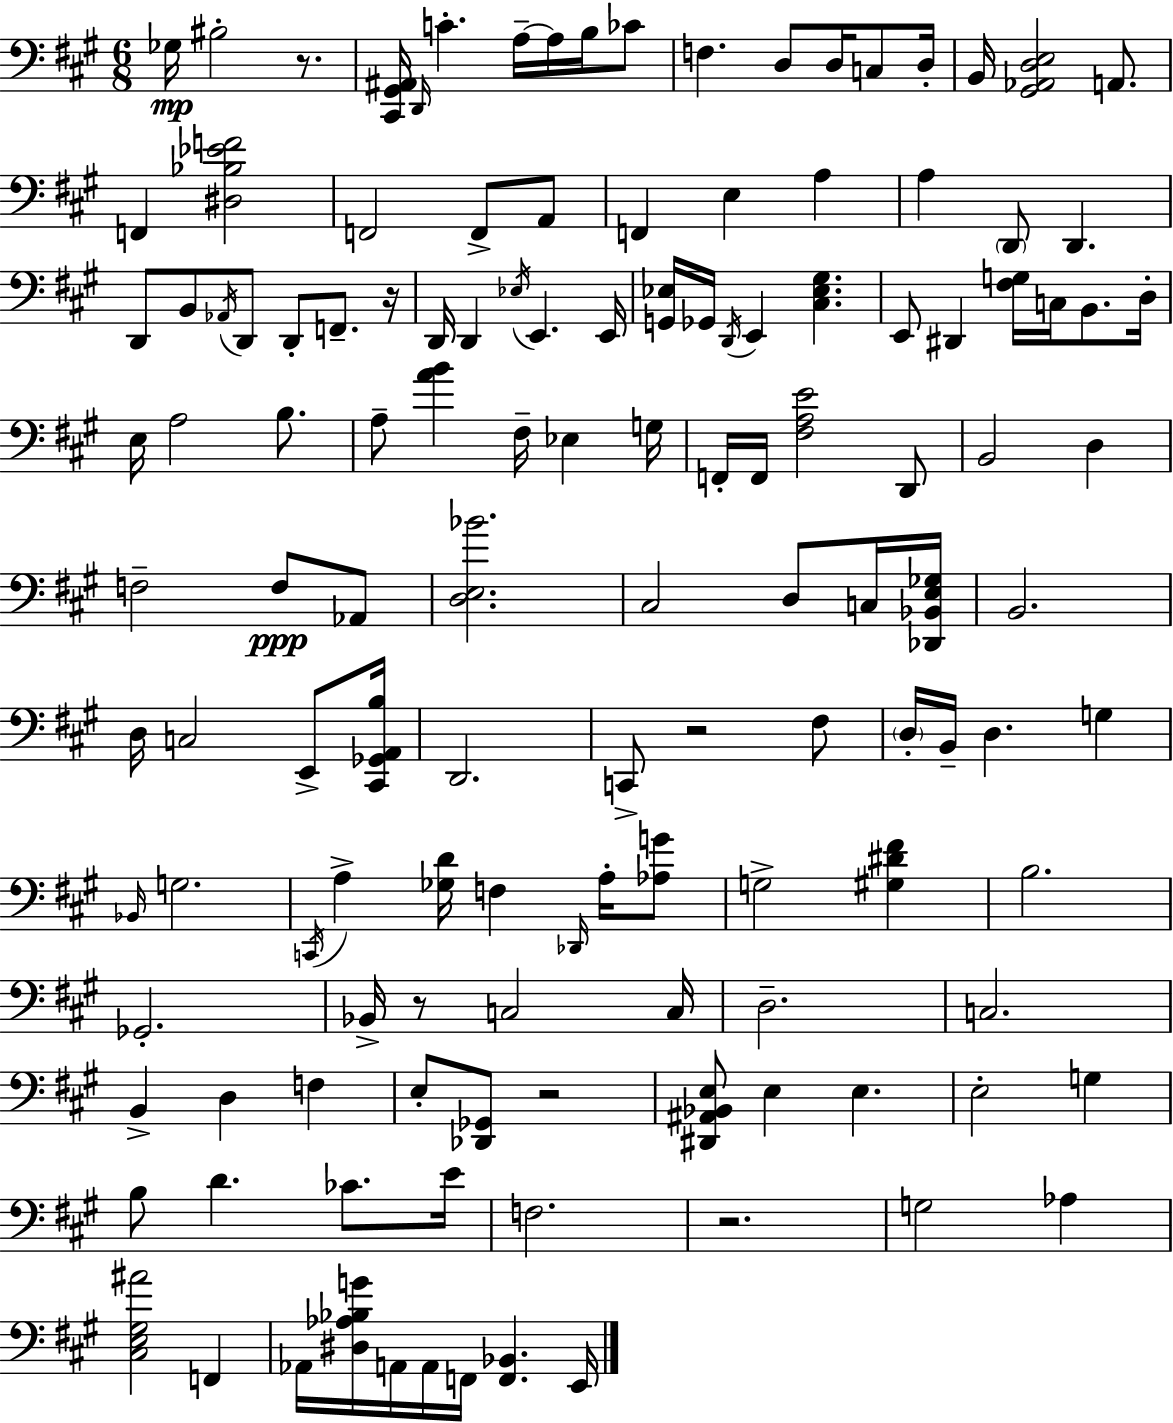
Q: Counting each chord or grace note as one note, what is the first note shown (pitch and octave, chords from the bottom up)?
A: Gb3